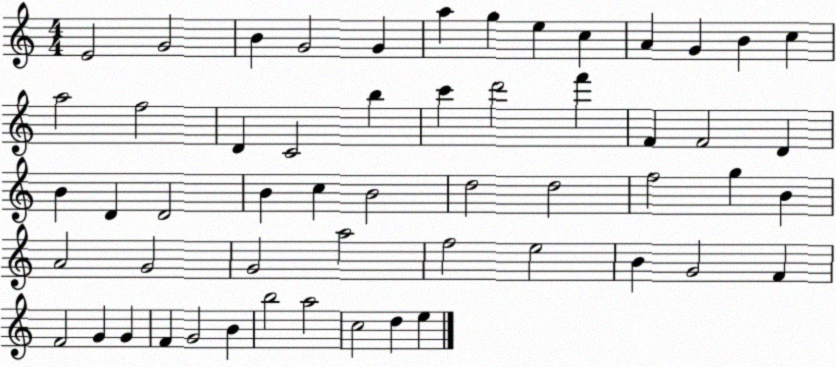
X:1
T:
M:4/4
L:1/8
K:C
E4 G4 | B2 G4 G2 | a2 g2 e2 c2 | A2 G2 B2 c2 |
a4 f4 | D2 C4 b2 | c'2 d'4 f'2 | F2 F4 D2 |
B2 D2 D4 | B2 c2 B4 | d4 d4 | f4 g2 B2 |
A4 G4 | G4 a4 | f4 e4 | B2 G4 F2 |
F4 G2 G2 | F2 G4 B2 | b4 a4 | c4 d2 e2 |]